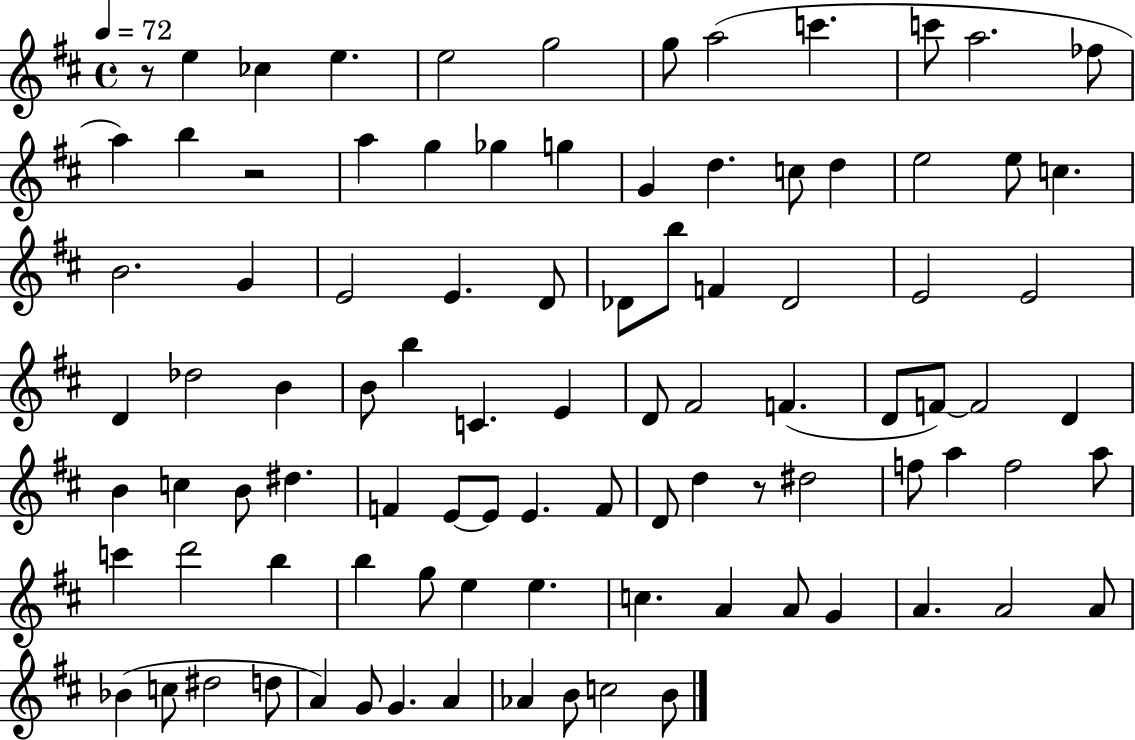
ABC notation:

X:1
T:
M:C
L:1/8
Q:1/4=72
K:D
z e2 _c2 e3 | e4 g4 | g (a4 =c'3 | =c' a6 _f |
a2) b2 z4 | a2 g2 _g2 =g2 | G2 d3 =c d2 | e4 e =c3 |
B6 G2 | E4 E3 D | _D b =F2 _D4 | E4 E4 |
D2 _d4 B2 | B b2 =C3 E2 | D F4 (=F3 | D =F-) =F4 D2 |
B2 =c2 B ^d3 | =F2 E- E E3 =F | D d2 z ^d4 | =f a2 =f4 a |
=c'2 d'4 b2 | b2 g e2 e3 | =c3 A2 A G2 | A3 A4 A |
(_B2 =c ^d4 =d | A2) G G3 A2 | _A2 B =c4 B |]